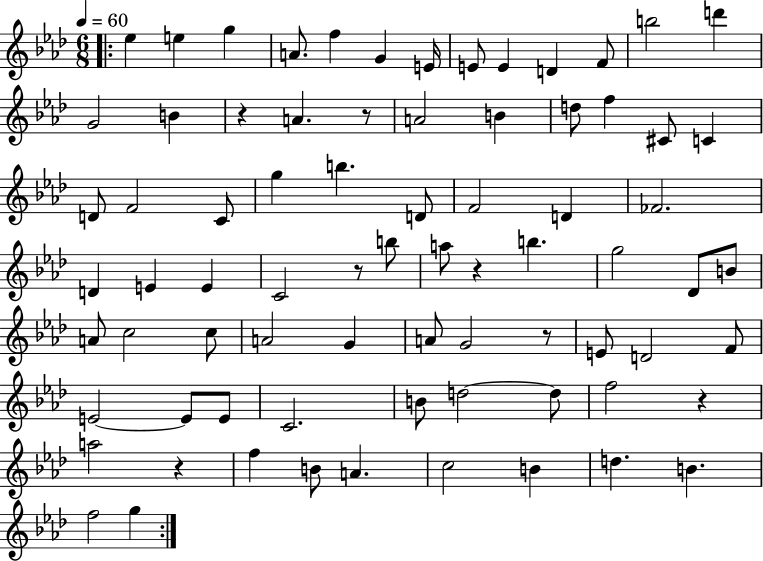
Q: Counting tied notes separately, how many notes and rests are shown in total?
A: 76